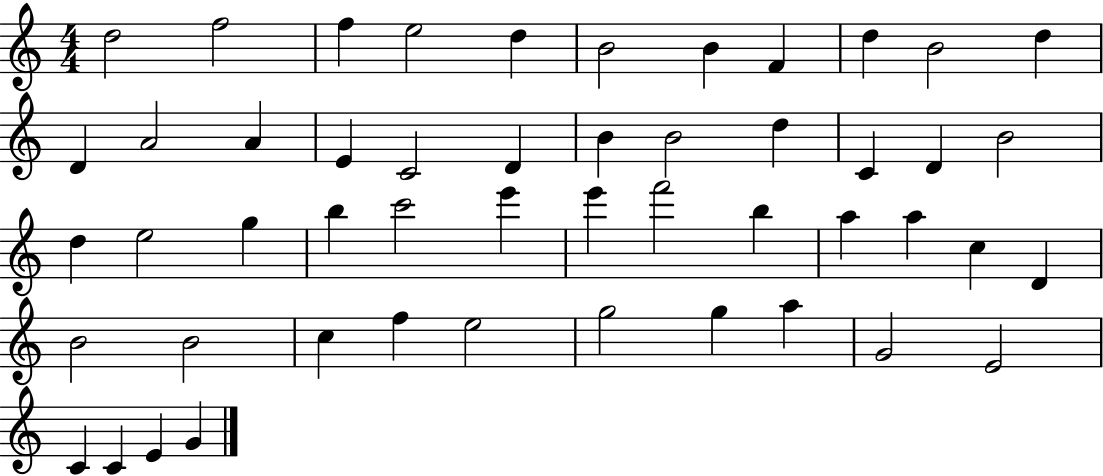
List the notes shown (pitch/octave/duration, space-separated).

D5/h F5/h F5/q E5/h D5/q B4/h B4/q F4/q D5/q B4/h D5/q D4/q A4/h A4/q E4/q C4/h D4/q B4/q B4/h D5/q C4/q D4/q B4/h D5/q E5/h G5/q B5/q C6/h E6/q E6/q F6/h B5/q A5/q A5/q C5/q D4/q B4/h B4/h C5/q F5/q E5/h G5/h G5/q A5/q G4/h E4/h C4/q C4/q E4/q G4/q